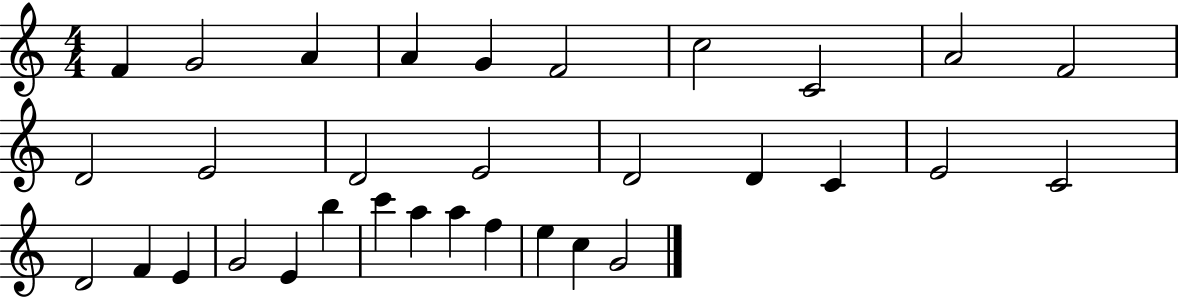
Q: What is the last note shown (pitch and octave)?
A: G4